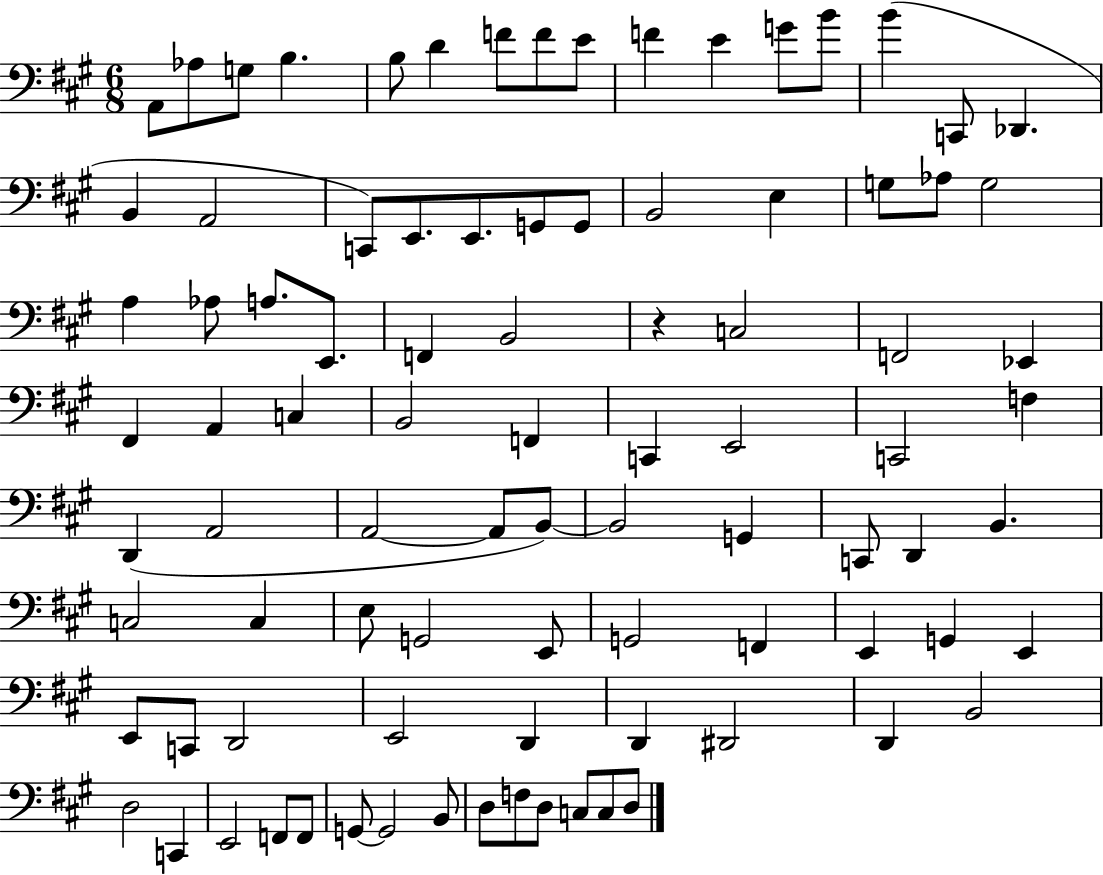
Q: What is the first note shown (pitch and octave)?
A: A2